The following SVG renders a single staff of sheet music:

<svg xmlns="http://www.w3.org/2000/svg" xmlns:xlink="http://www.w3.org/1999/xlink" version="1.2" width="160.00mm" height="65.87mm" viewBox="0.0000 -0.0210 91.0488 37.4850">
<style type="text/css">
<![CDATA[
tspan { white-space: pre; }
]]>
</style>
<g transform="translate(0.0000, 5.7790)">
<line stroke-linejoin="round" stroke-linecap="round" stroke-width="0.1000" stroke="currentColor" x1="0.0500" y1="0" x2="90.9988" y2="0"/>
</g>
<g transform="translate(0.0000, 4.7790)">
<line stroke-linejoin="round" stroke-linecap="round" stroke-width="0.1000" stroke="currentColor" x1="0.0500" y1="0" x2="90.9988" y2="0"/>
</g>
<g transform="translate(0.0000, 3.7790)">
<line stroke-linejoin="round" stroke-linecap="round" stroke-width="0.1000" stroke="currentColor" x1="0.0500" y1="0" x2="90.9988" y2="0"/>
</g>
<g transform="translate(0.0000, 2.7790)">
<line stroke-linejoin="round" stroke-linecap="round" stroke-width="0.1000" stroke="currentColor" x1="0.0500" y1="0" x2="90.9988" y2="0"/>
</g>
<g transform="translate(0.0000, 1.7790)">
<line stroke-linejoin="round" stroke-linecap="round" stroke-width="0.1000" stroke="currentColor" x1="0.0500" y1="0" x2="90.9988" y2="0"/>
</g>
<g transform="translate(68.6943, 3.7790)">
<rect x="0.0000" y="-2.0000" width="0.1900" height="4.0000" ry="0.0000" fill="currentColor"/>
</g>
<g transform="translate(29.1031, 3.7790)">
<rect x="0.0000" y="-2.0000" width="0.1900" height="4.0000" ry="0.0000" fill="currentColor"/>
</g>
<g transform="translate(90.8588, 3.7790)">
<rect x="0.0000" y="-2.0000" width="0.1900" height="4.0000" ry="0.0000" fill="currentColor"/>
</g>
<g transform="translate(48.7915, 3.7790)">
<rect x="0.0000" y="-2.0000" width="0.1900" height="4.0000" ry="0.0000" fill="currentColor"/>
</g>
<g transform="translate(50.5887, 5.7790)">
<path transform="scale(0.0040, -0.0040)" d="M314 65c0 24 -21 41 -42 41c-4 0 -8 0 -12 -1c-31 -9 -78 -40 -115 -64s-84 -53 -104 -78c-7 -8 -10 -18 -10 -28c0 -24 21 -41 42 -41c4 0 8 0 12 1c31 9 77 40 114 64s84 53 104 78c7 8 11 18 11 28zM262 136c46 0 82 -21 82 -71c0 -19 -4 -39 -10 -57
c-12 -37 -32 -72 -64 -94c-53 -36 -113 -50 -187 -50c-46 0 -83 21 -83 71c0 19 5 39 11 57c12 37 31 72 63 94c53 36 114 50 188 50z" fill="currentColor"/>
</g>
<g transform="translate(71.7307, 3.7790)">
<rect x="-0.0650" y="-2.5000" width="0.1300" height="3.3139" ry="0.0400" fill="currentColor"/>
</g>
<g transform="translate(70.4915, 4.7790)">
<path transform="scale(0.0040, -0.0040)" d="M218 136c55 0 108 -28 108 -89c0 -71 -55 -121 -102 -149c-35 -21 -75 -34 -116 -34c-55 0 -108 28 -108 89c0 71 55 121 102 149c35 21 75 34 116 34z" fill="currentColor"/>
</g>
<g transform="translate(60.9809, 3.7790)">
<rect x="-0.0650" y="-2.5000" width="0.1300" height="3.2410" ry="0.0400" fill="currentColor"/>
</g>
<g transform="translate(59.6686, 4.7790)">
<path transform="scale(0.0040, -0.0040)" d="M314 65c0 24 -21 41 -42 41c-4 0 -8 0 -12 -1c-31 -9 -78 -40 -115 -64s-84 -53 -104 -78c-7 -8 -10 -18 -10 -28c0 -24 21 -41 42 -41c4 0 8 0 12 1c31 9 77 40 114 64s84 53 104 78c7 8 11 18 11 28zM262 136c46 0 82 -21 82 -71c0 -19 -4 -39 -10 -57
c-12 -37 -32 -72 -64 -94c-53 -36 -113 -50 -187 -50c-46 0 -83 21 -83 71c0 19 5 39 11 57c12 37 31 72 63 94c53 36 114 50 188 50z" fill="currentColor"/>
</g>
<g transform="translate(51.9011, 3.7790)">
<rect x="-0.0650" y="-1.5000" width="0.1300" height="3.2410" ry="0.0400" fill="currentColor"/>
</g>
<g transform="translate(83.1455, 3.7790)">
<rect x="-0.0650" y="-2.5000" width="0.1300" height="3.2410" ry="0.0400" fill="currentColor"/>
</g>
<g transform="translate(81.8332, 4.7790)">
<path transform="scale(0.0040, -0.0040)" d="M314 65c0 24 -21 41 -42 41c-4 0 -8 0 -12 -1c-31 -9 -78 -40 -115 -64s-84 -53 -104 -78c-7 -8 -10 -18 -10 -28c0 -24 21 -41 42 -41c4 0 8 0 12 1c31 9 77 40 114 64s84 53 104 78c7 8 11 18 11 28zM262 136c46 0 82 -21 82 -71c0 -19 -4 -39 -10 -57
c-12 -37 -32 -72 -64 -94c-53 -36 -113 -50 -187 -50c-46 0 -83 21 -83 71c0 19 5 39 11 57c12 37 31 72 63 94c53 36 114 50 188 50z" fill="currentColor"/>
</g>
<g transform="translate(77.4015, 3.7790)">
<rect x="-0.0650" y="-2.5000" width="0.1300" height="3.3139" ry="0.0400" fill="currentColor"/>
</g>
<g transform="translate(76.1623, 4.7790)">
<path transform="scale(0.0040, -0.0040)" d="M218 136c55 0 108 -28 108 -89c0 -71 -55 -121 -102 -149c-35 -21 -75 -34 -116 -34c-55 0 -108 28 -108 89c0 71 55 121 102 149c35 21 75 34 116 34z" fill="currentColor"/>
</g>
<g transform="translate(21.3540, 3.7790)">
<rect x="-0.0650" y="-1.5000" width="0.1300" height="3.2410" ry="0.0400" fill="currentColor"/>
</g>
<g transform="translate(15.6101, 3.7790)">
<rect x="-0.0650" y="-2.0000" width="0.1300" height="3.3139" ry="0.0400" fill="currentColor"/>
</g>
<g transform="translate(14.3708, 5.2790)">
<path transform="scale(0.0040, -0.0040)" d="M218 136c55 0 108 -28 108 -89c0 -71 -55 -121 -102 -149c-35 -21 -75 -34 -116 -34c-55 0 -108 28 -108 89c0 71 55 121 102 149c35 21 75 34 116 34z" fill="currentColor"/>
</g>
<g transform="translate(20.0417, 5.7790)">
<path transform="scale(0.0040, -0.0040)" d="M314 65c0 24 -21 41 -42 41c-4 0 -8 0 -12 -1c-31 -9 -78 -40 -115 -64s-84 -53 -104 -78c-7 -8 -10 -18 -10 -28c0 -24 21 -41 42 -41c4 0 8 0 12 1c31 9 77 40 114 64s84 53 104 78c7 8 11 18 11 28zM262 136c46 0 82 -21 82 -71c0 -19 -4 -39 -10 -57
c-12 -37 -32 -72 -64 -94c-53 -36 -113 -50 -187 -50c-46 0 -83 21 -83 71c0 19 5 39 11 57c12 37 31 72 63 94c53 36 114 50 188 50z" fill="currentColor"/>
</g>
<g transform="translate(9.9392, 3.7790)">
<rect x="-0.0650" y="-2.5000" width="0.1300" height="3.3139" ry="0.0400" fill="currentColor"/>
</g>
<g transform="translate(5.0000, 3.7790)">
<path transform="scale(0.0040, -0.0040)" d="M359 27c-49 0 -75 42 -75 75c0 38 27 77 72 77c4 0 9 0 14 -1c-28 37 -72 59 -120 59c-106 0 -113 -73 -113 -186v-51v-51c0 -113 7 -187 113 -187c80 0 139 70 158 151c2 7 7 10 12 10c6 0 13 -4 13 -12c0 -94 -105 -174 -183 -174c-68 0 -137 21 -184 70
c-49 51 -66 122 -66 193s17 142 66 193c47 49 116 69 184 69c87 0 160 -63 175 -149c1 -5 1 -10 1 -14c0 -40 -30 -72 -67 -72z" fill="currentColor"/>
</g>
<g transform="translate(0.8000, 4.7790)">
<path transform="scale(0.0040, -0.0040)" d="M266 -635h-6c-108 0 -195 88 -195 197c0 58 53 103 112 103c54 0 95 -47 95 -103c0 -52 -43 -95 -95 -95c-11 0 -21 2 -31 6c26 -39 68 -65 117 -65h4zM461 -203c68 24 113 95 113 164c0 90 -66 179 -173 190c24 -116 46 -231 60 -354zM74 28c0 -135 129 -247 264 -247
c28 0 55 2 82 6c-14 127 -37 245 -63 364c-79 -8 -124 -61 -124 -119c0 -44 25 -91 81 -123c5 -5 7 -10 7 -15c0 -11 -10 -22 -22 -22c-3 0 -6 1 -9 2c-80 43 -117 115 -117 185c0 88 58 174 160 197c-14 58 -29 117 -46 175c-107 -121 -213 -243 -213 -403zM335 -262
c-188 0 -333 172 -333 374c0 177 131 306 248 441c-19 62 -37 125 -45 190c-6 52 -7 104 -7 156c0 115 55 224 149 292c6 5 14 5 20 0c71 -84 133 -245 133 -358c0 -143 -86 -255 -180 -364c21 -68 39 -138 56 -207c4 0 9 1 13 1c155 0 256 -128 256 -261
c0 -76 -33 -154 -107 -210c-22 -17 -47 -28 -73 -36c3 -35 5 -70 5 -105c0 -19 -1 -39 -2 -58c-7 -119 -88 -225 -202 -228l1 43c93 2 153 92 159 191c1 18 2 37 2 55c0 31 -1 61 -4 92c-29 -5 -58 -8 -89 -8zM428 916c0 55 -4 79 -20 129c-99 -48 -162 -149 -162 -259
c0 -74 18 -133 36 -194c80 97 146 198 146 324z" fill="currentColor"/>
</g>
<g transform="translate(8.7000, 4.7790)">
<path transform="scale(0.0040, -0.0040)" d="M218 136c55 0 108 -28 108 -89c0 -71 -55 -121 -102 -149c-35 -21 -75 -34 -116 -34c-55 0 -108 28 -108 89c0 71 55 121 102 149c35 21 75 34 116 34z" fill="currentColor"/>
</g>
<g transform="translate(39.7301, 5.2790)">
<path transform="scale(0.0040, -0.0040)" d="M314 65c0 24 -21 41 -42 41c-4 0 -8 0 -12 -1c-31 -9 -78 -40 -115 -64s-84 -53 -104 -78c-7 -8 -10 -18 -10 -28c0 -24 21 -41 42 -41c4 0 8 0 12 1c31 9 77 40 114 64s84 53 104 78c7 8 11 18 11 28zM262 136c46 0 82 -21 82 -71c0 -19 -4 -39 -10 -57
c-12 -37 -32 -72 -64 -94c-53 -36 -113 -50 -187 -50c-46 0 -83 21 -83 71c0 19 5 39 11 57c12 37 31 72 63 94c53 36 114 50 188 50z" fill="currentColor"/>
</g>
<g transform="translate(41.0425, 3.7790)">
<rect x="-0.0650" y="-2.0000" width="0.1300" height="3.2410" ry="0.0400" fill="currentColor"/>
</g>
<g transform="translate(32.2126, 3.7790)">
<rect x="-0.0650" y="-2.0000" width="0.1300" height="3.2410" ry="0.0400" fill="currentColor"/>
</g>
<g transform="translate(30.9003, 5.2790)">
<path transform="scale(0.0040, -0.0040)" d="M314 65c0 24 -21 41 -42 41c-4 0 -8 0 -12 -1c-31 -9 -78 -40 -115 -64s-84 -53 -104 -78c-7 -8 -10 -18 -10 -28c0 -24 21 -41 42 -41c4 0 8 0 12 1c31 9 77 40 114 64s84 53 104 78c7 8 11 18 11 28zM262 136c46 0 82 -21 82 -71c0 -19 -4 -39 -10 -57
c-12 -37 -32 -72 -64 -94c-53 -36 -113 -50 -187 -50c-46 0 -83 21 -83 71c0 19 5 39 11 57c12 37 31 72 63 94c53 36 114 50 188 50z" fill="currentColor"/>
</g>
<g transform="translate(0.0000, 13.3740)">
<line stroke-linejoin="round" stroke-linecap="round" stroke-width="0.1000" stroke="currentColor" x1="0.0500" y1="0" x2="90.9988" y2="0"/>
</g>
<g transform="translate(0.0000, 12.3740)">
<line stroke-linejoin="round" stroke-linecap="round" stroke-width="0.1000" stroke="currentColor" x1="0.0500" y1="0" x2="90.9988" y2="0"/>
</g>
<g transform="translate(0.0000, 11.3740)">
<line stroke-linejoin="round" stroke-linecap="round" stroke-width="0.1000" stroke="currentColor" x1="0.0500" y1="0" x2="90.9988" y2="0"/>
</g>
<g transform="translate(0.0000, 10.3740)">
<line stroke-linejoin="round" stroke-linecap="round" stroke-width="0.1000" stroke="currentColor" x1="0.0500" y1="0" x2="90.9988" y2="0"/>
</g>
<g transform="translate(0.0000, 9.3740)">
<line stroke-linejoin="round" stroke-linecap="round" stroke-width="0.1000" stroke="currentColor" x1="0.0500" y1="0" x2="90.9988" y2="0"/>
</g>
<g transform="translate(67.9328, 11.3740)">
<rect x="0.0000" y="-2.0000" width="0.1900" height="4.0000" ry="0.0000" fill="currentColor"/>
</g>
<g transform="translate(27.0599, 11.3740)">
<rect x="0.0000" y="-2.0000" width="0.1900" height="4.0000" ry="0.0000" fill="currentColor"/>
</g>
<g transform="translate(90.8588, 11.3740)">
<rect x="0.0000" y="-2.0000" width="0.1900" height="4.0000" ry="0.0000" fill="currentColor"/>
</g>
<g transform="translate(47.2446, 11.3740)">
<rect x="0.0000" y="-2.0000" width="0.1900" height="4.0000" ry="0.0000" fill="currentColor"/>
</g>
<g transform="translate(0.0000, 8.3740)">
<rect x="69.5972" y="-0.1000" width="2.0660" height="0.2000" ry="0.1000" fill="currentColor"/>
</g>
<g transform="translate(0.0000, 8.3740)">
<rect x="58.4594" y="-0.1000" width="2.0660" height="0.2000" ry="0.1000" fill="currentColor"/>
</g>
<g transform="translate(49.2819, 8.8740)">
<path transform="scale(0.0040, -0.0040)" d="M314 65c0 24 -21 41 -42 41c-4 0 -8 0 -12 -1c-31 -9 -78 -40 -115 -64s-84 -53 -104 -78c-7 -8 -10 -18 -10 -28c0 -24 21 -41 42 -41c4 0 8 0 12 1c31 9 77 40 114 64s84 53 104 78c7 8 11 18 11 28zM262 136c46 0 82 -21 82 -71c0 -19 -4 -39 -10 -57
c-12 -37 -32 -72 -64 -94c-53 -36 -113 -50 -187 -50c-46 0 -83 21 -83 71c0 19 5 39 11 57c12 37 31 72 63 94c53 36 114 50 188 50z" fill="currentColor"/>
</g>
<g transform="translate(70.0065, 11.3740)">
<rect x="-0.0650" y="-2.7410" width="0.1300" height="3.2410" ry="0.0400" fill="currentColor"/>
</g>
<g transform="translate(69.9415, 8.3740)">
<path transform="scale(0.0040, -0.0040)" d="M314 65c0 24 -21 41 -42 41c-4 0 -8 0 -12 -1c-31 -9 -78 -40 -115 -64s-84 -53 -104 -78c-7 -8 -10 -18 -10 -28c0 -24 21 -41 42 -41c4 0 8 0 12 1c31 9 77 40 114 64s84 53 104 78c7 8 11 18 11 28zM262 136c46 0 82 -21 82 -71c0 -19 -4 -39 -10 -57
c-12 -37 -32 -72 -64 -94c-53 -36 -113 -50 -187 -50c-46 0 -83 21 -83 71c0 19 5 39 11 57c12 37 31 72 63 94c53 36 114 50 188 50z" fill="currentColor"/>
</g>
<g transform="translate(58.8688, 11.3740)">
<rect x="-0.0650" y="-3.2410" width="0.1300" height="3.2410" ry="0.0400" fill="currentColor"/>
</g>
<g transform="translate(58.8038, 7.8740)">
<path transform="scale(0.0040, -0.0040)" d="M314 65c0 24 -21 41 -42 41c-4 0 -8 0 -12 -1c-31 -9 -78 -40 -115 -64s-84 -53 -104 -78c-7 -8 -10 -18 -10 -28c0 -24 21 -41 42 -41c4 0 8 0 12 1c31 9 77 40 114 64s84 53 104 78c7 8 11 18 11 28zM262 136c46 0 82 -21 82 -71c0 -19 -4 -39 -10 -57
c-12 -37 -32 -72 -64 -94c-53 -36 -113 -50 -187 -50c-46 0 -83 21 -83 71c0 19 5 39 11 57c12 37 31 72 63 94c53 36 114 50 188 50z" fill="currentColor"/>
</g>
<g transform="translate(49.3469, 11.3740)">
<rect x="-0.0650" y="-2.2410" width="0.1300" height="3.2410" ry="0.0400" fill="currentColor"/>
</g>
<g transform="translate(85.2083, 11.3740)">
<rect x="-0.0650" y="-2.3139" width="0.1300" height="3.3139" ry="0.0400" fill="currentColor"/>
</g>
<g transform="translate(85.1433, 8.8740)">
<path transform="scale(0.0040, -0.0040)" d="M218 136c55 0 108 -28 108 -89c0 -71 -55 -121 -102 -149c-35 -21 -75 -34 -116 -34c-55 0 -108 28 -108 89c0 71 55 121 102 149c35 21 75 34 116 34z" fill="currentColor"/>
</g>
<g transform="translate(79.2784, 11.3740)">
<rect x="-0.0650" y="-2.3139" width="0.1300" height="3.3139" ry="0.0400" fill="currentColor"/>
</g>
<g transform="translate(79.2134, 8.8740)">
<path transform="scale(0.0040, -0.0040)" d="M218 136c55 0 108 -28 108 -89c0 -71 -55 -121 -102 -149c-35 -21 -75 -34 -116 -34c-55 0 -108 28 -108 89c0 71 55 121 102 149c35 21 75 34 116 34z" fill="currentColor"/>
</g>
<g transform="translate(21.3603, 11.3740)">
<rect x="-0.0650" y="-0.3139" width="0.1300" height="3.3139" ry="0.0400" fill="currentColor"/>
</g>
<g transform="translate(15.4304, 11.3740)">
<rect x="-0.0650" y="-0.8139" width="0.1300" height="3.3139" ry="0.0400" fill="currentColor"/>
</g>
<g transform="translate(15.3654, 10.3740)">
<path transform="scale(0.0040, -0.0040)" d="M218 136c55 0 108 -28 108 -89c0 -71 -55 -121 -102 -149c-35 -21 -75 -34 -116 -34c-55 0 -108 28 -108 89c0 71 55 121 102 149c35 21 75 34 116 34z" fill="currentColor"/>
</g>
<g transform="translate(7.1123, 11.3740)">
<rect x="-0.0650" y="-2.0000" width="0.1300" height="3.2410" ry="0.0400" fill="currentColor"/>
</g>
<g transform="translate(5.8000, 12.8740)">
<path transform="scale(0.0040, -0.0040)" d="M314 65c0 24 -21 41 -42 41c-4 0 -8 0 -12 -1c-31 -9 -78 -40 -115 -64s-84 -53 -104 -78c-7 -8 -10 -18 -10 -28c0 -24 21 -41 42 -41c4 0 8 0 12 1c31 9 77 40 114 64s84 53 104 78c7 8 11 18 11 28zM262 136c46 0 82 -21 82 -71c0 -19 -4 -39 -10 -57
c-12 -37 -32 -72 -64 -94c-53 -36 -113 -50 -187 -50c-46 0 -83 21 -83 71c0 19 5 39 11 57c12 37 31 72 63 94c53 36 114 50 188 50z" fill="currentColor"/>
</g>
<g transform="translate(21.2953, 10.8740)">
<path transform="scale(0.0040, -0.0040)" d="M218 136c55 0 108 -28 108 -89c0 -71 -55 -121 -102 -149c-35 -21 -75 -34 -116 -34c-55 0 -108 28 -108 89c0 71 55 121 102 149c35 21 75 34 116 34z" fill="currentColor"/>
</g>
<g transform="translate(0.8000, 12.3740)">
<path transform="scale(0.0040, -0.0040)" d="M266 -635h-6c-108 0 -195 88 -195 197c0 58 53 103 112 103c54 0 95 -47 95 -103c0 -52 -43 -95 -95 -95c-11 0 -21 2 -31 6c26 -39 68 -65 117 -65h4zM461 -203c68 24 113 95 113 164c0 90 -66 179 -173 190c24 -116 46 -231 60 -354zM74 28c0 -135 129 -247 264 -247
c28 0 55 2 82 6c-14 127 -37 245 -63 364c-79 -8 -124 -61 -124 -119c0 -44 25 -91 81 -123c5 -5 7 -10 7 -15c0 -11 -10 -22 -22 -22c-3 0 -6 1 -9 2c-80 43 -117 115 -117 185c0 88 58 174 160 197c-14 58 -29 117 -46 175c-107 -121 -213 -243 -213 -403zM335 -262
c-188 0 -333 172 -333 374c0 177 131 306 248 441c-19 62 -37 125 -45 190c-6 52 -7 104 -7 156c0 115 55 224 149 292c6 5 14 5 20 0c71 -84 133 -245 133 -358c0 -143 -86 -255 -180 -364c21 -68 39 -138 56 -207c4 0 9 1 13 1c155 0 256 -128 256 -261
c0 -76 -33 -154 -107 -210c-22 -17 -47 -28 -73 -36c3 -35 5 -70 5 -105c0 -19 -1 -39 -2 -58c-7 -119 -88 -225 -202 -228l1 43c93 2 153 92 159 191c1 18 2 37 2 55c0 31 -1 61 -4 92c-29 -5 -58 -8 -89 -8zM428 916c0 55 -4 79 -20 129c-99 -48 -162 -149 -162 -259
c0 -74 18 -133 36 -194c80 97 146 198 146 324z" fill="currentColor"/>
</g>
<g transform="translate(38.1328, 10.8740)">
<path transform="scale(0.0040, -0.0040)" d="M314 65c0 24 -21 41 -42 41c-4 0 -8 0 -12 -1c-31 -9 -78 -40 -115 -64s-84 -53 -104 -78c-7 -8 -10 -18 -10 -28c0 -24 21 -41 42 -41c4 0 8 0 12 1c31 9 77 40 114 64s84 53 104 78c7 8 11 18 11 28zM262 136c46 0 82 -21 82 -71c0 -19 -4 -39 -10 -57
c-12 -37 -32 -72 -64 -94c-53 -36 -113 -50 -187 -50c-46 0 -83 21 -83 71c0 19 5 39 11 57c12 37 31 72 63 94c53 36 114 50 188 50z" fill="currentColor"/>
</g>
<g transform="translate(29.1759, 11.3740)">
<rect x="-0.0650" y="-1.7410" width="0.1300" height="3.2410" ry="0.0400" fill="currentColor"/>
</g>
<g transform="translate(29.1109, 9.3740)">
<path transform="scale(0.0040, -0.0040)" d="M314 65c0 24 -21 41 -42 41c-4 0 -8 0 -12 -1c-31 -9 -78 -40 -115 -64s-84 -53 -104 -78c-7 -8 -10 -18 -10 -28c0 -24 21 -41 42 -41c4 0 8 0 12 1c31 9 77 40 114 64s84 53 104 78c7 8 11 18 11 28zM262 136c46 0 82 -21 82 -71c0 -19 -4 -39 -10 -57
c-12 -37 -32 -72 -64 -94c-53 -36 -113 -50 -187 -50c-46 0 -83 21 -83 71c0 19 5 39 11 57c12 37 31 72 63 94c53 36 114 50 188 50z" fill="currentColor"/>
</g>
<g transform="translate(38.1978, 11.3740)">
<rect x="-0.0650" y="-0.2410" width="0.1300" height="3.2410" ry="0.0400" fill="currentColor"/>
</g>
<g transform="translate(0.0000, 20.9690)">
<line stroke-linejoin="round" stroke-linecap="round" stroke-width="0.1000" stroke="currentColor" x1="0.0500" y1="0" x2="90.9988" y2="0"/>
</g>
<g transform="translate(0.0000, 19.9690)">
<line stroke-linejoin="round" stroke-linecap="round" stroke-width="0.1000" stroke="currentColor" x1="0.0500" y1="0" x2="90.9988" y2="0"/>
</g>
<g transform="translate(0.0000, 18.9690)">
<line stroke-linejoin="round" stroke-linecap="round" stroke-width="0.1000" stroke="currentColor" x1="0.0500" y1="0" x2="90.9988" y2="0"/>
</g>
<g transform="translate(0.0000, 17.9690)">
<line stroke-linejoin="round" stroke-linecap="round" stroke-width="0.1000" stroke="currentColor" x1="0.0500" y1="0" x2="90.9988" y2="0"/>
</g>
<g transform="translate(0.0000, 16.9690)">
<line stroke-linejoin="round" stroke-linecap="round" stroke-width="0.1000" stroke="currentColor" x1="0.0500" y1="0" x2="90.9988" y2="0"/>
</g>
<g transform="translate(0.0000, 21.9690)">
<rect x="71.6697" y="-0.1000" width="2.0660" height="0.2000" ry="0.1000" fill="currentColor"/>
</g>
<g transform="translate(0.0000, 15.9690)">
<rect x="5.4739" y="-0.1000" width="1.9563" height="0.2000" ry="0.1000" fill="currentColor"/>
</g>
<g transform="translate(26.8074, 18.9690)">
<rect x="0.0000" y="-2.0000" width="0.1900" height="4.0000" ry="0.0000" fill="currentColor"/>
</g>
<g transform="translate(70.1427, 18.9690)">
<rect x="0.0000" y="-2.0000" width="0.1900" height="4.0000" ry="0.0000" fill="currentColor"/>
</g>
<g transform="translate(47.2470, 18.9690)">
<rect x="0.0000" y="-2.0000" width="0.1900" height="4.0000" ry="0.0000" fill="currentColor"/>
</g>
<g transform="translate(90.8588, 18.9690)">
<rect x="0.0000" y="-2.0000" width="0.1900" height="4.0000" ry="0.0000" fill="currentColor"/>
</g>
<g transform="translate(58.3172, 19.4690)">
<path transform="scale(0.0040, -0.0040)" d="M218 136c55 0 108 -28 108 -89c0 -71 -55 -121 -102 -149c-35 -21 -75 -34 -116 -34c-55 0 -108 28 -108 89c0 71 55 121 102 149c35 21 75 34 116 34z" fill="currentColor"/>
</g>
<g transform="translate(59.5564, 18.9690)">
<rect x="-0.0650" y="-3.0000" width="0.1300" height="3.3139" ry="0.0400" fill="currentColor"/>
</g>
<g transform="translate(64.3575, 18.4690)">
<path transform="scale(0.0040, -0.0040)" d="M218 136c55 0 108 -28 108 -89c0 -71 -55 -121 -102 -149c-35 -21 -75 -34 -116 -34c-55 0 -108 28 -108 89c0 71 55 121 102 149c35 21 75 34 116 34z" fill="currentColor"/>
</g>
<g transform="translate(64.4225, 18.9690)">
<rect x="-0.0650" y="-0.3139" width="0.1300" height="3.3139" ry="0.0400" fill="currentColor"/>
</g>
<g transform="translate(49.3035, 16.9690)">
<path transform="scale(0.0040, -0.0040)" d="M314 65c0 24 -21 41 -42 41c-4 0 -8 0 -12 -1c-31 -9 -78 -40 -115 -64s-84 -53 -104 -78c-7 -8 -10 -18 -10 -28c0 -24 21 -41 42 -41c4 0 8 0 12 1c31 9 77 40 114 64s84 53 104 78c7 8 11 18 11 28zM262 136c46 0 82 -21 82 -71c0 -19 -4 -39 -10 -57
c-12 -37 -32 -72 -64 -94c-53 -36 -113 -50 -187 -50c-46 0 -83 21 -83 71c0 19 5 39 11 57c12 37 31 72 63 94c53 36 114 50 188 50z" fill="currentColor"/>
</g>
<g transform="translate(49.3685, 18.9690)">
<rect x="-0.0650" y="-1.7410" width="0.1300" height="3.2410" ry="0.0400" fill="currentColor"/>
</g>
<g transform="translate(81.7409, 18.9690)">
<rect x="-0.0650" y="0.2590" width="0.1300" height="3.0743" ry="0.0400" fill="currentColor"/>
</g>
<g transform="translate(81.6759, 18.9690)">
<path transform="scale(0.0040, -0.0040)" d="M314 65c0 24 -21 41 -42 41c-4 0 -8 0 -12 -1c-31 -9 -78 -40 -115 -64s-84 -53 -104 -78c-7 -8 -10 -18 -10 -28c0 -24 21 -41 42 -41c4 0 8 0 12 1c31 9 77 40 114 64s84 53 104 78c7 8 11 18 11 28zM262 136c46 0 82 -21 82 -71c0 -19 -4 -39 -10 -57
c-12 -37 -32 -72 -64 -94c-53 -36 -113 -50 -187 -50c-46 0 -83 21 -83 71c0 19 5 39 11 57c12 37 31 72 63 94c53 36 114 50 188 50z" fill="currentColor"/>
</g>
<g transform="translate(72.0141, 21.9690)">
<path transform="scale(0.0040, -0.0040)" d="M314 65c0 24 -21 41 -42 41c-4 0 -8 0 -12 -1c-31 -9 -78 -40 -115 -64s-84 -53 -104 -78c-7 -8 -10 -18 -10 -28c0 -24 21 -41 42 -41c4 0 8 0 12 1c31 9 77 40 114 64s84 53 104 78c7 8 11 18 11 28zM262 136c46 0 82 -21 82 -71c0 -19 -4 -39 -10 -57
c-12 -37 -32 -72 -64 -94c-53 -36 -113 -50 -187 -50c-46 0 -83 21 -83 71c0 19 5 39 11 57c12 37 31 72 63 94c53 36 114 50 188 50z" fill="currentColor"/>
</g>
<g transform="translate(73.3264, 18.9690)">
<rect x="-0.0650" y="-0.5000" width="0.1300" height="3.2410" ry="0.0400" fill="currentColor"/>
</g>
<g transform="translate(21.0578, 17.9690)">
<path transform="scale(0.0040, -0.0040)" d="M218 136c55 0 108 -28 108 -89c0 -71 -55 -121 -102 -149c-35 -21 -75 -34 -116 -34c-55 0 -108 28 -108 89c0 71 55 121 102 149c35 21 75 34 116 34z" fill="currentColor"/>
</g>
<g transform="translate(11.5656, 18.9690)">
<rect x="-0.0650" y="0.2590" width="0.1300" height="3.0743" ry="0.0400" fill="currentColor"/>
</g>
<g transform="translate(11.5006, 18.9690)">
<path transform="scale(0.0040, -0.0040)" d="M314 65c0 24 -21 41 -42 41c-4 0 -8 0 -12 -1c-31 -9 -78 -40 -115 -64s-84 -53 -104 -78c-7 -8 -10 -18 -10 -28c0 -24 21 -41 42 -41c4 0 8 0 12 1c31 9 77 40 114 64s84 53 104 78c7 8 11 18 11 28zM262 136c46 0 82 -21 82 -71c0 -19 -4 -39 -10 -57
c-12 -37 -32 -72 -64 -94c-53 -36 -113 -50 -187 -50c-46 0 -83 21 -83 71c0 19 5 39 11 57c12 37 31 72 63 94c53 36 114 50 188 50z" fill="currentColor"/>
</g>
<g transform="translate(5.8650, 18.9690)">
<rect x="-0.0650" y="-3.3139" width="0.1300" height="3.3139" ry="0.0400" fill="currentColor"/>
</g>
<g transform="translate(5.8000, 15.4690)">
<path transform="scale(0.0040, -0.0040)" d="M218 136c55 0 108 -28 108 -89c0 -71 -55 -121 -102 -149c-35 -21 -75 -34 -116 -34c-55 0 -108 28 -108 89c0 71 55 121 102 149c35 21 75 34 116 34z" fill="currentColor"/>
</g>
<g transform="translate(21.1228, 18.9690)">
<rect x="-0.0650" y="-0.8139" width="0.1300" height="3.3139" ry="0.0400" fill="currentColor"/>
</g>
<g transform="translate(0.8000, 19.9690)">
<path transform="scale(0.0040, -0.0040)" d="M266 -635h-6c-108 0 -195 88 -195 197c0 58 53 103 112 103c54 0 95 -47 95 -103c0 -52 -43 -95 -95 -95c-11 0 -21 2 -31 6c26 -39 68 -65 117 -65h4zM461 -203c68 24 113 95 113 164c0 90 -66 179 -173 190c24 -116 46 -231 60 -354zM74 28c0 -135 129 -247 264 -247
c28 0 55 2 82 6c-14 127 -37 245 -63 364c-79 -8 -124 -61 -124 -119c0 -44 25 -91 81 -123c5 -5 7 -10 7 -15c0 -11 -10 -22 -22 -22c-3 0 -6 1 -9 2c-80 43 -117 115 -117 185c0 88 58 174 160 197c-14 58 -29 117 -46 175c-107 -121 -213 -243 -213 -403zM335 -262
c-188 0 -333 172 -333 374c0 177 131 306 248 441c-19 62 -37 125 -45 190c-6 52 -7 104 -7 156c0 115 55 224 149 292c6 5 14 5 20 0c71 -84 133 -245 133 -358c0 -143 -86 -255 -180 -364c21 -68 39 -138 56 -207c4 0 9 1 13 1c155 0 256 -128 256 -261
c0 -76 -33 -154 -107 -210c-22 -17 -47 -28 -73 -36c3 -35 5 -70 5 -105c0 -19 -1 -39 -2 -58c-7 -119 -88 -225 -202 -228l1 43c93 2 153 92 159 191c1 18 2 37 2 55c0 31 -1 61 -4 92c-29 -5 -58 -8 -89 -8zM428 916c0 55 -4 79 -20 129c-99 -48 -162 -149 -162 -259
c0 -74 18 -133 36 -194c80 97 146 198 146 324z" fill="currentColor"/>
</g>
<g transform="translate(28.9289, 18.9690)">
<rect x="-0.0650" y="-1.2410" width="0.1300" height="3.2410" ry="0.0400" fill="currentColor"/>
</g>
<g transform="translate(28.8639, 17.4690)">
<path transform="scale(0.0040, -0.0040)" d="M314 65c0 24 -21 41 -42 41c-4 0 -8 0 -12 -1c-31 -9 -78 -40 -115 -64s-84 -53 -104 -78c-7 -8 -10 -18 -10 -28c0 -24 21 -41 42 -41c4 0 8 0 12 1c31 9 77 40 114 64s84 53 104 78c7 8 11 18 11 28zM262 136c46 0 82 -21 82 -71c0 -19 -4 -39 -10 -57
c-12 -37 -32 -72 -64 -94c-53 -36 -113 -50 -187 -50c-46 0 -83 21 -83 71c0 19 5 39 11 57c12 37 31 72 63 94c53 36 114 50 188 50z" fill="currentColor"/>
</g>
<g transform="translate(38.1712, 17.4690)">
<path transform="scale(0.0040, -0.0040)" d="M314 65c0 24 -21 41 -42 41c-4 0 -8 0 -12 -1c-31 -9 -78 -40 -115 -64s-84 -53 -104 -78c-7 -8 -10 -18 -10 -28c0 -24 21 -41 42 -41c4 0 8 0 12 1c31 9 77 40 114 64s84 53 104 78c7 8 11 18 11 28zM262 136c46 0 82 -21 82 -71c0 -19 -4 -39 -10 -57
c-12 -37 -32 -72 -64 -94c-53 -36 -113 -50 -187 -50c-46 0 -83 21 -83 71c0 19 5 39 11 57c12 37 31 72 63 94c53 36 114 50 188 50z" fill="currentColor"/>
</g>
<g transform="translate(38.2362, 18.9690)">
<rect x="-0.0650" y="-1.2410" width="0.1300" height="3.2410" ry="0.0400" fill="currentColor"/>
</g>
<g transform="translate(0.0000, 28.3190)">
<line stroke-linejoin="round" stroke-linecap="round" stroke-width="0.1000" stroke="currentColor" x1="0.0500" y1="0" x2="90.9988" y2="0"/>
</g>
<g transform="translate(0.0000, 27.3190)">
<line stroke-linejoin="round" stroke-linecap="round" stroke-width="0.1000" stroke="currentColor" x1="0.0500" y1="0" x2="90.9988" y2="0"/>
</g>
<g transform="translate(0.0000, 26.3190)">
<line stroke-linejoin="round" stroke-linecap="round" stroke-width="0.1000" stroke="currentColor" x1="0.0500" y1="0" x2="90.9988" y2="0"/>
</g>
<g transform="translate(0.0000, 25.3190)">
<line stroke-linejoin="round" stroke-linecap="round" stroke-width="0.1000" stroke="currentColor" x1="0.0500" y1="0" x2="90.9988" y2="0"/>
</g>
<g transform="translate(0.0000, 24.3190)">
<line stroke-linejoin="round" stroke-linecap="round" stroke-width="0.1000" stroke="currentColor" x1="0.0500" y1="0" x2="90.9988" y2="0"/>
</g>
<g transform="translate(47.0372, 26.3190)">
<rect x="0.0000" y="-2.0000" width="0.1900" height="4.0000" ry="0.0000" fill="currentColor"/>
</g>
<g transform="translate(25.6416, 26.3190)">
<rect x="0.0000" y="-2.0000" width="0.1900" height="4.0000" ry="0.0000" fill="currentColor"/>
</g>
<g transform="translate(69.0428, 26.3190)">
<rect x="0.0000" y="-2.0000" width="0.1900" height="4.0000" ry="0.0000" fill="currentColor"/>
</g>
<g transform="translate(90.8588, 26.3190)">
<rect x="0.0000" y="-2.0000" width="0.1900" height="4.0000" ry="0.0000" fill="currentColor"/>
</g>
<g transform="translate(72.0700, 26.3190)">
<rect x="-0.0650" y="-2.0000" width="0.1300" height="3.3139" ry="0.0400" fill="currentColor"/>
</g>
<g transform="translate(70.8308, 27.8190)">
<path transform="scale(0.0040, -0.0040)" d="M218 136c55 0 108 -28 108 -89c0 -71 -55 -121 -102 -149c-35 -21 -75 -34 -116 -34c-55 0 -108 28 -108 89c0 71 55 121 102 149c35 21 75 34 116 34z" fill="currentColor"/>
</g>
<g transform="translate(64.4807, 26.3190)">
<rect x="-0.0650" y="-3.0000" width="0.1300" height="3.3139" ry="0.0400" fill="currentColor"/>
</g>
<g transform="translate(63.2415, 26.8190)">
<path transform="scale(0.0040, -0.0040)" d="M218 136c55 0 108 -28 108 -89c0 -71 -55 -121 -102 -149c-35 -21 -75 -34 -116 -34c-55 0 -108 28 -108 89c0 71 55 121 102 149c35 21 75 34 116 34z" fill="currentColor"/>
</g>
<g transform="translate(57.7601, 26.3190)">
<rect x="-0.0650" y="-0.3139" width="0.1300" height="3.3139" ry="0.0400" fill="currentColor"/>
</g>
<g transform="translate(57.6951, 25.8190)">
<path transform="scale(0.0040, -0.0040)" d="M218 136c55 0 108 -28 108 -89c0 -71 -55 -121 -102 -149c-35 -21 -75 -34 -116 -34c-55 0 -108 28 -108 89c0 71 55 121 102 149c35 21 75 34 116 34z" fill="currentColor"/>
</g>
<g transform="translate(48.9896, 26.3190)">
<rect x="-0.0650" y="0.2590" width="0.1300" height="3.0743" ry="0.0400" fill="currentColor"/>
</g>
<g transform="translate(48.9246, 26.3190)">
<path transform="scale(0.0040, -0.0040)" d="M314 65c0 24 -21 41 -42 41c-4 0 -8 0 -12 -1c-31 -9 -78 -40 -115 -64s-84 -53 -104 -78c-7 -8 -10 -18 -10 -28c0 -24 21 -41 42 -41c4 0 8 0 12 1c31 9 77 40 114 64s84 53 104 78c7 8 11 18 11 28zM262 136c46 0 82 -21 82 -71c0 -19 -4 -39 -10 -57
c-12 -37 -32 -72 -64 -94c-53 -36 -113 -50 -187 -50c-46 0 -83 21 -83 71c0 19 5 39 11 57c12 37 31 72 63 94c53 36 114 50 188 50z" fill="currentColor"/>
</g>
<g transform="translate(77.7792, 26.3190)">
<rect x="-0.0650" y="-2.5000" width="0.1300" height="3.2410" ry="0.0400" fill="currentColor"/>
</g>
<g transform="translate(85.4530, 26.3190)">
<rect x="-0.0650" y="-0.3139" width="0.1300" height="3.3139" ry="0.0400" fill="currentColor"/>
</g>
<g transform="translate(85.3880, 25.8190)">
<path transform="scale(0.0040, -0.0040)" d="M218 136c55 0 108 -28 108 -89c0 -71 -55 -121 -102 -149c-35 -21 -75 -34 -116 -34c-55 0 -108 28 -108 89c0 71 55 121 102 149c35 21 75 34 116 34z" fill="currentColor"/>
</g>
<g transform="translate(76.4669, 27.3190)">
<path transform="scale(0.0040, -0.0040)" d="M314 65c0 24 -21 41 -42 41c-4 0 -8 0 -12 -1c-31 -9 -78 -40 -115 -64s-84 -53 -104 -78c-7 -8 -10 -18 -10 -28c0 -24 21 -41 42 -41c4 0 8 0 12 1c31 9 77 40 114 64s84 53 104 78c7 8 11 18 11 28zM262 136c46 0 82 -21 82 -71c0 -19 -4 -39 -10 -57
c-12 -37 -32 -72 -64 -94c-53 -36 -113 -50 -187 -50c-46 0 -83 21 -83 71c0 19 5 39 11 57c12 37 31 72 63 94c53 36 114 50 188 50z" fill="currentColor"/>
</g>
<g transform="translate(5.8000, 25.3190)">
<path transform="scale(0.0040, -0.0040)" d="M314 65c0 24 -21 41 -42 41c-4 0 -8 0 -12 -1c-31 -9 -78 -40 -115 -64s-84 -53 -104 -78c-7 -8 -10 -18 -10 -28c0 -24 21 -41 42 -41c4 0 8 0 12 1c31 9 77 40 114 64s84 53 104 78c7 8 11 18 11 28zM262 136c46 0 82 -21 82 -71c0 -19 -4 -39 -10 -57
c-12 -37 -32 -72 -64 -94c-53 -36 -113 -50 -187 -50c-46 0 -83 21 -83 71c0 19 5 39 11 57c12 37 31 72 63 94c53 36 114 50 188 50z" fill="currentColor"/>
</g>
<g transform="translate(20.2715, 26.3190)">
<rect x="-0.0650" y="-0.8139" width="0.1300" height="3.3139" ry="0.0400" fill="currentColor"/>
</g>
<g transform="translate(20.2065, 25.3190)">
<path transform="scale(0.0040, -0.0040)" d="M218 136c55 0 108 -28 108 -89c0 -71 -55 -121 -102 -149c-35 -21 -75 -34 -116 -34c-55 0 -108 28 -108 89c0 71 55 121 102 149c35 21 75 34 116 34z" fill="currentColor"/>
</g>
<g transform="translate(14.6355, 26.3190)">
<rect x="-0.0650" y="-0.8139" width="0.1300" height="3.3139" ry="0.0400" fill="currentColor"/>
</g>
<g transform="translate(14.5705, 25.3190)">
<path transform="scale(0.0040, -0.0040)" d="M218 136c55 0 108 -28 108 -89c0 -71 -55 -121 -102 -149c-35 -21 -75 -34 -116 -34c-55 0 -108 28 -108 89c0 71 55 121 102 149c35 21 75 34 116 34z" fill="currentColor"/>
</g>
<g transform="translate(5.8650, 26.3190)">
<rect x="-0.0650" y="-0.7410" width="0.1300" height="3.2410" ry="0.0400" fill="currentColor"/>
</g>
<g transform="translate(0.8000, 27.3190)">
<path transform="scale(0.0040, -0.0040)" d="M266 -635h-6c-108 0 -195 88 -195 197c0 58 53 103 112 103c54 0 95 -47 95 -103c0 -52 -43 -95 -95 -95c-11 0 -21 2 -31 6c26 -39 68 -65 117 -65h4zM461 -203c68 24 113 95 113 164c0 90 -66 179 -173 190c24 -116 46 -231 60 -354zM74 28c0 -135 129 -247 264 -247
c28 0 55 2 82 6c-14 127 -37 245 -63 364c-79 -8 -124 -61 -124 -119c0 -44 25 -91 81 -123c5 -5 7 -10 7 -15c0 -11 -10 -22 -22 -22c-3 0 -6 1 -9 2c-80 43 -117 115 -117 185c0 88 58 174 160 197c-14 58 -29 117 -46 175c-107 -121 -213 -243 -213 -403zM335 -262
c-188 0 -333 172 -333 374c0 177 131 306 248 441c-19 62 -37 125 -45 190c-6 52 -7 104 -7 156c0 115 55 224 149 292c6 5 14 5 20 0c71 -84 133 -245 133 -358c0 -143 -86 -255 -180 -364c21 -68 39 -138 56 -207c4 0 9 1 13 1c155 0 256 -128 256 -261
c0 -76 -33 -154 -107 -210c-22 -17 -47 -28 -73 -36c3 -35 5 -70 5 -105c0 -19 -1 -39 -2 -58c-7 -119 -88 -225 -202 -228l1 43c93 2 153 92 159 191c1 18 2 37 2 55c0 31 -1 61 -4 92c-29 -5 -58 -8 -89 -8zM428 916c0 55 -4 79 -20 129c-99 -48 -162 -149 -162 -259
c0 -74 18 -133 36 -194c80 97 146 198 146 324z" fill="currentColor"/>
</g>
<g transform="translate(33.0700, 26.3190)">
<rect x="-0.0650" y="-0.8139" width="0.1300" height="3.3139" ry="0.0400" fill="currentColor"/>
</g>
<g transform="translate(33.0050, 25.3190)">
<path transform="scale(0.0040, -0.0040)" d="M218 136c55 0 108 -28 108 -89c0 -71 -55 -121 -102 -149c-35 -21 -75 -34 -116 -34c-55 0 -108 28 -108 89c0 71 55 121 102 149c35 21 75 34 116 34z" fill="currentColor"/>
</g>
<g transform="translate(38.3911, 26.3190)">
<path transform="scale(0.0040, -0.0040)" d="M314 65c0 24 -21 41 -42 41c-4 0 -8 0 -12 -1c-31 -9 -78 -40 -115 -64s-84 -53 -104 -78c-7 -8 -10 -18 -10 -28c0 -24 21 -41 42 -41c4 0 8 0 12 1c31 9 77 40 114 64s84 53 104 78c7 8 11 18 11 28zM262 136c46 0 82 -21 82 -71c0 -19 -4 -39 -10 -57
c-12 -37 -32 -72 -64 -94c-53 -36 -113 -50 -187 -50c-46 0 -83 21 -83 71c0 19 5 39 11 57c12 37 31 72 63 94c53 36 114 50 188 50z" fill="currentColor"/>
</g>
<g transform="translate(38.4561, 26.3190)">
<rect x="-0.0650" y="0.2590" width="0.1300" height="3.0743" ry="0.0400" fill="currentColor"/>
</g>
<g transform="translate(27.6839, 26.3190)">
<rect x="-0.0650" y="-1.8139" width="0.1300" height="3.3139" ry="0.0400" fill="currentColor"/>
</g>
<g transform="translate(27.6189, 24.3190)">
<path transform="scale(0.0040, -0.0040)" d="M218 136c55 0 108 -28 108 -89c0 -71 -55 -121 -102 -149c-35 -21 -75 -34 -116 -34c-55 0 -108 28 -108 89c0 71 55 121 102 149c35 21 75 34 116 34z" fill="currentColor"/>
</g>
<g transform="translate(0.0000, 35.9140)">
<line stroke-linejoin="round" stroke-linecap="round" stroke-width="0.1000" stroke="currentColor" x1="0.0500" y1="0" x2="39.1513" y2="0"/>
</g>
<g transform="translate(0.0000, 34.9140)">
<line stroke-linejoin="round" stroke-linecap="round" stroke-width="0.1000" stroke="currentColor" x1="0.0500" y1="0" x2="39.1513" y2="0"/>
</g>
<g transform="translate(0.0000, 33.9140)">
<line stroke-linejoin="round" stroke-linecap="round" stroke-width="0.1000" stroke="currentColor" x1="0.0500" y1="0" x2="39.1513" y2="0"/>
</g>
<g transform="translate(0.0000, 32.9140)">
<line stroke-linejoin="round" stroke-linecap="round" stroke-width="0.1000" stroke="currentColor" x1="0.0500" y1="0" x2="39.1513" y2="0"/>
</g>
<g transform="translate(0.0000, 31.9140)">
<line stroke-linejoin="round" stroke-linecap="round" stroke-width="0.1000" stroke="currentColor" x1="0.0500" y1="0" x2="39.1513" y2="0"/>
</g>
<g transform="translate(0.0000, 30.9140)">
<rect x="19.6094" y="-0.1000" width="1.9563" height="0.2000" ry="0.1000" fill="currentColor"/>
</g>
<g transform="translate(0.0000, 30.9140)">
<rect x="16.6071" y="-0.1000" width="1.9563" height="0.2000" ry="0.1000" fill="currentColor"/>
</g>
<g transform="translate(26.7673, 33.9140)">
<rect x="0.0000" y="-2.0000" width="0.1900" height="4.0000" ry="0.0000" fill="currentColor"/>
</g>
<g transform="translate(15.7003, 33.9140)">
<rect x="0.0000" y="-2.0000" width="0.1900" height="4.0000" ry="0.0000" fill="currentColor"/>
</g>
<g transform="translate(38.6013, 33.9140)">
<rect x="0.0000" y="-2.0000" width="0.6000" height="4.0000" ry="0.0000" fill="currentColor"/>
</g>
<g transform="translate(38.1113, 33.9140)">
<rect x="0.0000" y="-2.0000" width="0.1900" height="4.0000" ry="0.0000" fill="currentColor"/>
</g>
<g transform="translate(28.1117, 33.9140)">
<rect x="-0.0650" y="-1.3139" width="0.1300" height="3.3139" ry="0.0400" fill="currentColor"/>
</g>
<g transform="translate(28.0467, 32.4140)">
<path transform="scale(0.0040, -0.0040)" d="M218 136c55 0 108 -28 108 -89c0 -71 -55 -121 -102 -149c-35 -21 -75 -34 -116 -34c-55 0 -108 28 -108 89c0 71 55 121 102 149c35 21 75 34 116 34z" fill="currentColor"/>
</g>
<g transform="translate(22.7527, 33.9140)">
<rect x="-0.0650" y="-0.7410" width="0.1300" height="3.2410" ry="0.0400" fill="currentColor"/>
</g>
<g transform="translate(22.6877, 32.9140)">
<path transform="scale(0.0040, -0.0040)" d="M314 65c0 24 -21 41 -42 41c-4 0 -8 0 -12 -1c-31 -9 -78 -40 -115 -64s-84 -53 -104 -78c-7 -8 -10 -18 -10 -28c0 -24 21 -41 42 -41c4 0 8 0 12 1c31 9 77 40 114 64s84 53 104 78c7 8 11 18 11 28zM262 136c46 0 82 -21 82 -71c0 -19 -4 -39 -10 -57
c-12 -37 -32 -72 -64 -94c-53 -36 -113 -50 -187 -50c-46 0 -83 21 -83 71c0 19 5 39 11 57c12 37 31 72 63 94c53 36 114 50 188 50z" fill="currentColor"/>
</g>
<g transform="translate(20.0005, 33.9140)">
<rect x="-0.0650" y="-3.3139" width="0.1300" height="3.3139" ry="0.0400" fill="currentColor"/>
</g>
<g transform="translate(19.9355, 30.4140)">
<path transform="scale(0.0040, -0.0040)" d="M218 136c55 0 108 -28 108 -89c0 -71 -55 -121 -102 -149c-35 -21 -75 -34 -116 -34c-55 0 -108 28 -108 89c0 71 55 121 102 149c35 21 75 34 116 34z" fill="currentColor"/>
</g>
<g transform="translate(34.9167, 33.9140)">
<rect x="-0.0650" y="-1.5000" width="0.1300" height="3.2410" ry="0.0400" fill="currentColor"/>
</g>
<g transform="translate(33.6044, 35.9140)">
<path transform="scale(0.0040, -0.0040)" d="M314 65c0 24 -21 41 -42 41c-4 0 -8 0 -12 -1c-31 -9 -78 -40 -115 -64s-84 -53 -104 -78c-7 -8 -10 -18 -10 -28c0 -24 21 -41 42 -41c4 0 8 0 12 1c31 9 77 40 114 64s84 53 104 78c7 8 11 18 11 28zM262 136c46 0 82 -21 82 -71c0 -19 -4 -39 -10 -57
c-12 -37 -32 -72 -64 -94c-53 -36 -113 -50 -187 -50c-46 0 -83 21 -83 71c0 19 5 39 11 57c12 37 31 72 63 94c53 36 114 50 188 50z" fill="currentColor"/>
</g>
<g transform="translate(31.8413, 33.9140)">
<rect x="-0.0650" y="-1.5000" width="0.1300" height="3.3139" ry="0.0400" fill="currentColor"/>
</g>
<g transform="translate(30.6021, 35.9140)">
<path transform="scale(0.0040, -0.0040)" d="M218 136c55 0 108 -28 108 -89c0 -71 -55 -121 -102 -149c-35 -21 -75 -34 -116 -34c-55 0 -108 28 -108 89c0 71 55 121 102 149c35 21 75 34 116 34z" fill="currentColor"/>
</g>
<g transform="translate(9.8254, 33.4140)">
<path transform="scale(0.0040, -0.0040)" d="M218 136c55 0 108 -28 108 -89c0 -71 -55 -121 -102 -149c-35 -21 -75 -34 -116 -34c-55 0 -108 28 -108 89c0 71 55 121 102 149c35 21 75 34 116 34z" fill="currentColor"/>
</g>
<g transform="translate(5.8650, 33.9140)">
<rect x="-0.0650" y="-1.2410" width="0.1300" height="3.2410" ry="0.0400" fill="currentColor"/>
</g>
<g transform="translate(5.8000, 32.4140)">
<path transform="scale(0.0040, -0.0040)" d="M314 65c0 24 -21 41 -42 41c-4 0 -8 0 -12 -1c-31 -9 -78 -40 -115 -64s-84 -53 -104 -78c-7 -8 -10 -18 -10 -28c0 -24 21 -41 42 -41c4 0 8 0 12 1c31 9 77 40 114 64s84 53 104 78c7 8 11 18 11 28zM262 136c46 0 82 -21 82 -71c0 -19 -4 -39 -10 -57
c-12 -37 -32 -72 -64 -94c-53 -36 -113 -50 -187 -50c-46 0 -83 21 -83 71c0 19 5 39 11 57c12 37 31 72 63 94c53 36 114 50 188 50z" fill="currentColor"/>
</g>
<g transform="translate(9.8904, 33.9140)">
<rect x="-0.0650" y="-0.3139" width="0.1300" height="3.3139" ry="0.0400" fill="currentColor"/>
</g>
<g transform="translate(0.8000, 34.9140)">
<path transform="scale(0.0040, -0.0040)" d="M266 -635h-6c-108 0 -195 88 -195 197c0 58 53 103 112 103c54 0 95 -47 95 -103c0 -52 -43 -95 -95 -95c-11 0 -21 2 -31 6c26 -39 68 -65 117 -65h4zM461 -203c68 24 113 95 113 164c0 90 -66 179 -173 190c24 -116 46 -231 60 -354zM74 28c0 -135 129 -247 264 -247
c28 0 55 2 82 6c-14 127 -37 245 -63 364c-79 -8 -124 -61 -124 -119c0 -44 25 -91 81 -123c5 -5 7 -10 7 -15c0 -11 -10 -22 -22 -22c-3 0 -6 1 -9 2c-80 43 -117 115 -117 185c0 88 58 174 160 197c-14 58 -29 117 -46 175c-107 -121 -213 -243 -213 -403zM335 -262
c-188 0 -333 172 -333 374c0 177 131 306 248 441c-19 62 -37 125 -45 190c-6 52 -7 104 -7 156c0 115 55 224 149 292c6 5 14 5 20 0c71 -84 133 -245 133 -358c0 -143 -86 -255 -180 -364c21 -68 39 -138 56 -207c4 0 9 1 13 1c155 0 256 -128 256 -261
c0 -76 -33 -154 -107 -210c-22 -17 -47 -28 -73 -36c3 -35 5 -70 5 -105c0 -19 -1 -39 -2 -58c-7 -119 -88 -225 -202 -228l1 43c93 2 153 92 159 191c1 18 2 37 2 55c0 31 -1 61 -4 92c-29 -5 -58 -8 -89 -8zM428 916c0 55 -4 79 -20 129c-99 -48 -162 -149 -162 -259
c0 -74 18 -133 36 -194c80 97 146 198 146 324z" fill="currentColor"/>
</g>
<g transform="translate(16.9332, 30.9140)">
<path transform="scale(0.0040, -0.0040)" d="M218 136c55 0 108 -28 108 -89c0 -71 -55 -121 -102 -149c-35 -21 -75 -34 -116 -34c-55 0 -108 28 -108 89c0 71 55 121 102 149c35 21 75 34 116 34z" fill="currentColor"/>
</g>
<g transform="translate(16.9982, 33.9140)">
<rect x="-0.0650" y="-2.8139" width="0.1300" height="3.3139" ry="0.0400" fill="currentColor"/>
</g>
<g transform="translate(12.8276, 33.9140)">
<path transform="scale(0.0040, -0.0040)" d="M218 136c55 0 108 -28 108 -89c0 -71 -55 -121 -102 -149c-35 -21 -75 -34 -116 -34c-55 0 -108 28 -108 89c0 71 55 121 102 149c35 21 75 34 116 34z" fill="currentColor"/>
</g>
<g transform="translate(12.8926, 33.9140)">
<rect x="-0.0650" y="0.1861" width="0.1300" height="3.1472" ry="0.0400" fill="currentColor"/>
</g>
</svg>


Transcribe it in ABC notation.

X:1
T:
M:C
L:1/8
K:C
G2 F2 E4 | F4 F4 | E4 G4 | G2 G2 G4 |
F4 d2 c2 | f4 c4 | g4 b4 | a4 g2 g2 |
b2 B4 d2 | e4 e4 | f4 A2 c2 | C4 B4 |
d4 d2 d2 | f2 d2 B4 | B4 c2 A2 | F2 G4 c2 |
e4 c2 B2 | a2 b2 d4 | e2 E2 E4 |]